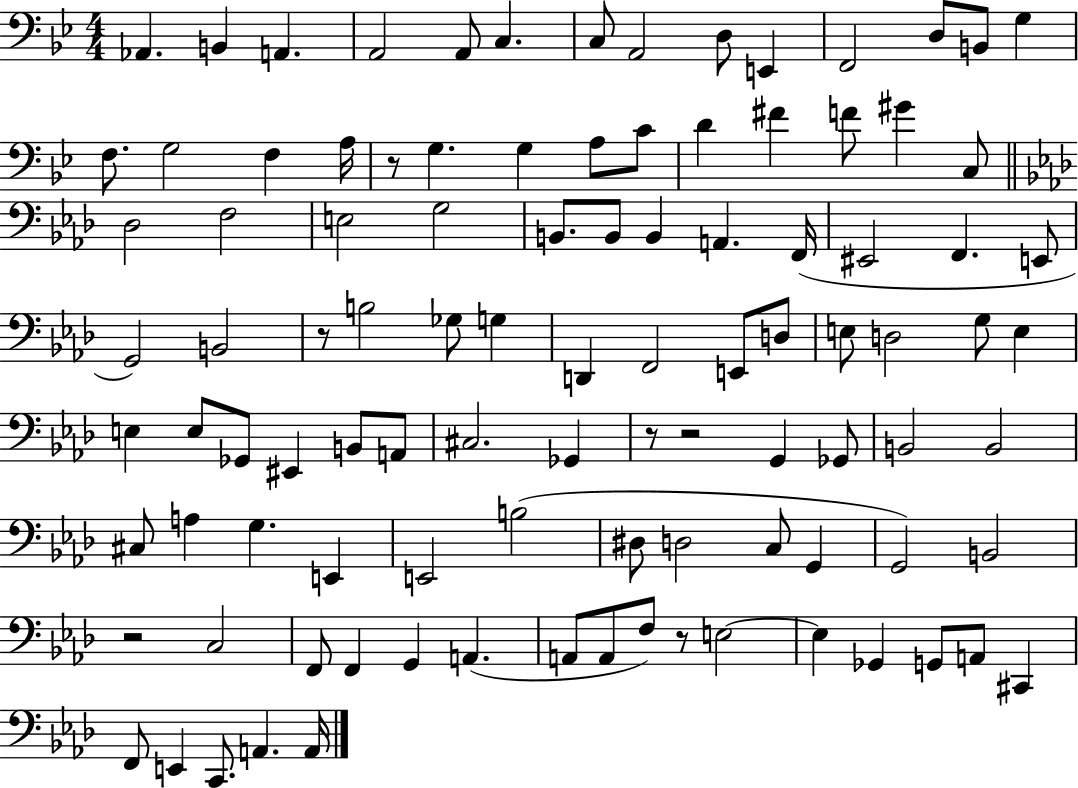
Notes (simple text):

Ab2/q. B2/q A2/q. A2/h A2/e C3/q. C3/e A2/h D3/e E2/q F2/h D3/e B2/e G3/q F3/e. G3/h F3/q A3/s R/e G3/q. G3/q A3/e C4/e D4/q F#4/q F4/e G#4/q C3/e Db3/h F3/h E3/h G3/h B2/e. B2/e B2/q A2/q. F2/s E#2/h F2/q. E2/e G2/h B2/h R/e B3/h Gb3/e G3/q D2/q F2/h E2/e D3/e E3/e D3/h G3/e E3/q E3/q E3/e Gb2/e E#2/q B2/e A2/e C#3/h. Gb2/q R/e R/h G2/q Gb2/e B2/h B2/h C#3/e A3/q G3/q. E2/q E2/h B3/h D#3/e D3/h C3/e G2/q G2/h B2/h R/h C3/h F2/e F2/q G2/q A2/q. A2/e A2/e F3/e R/e E3/h E3/q Gb2/q G2/e A2/e C#2/q F2/e E2/q C2/e. A2/q. A2/s